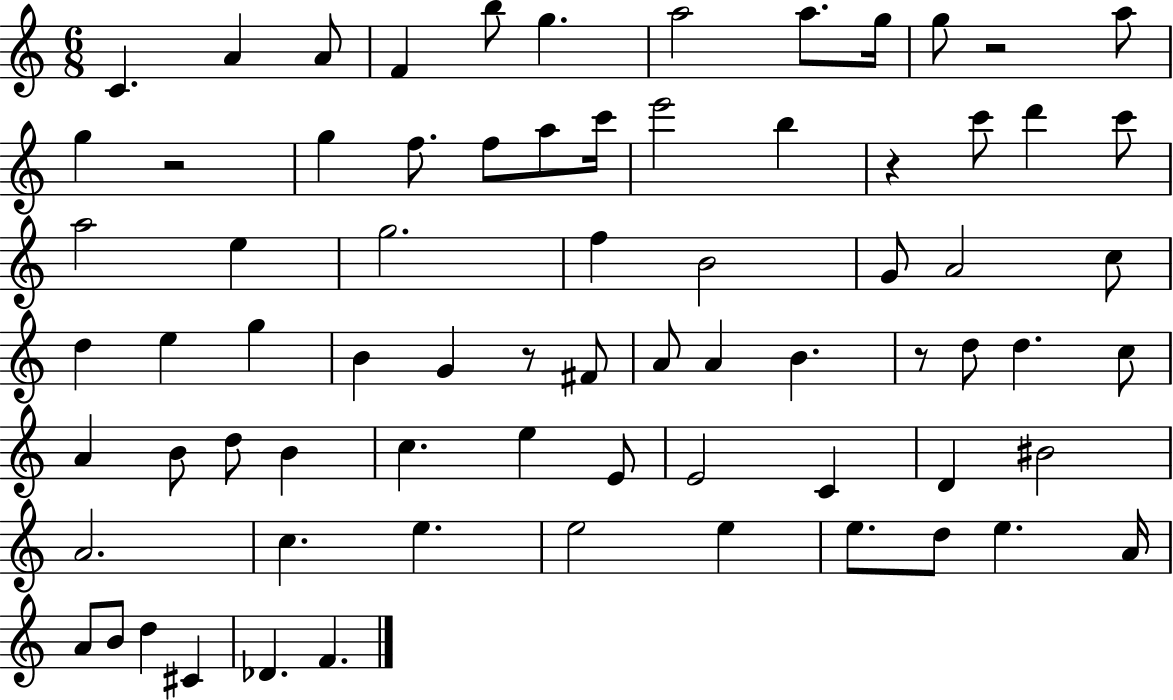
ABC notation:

X:1
T:
M:6/8
L:1/8
K:C
C3 A2 A | F2 b g3 | a4 a3/2 g/2 | g z4 a |
g2 z4 | g2 f3/2 f a c'/2 | e'4 b2 | z2 c' d'2 c' |
a4 e2 | g6 | f2 B4 | G A4 c |
d2 e2 g2 | B2 G2 z ^F | A A2 B3 | z d d3 c |
A2 B d B2 | c3 e2 E | E4 C2 | D2 ^B4 |
A6 | c3 e3 | e4 e2 | e3/2 d e3 A/2 |
A B d2 ^C2 | _D3 F3 |]